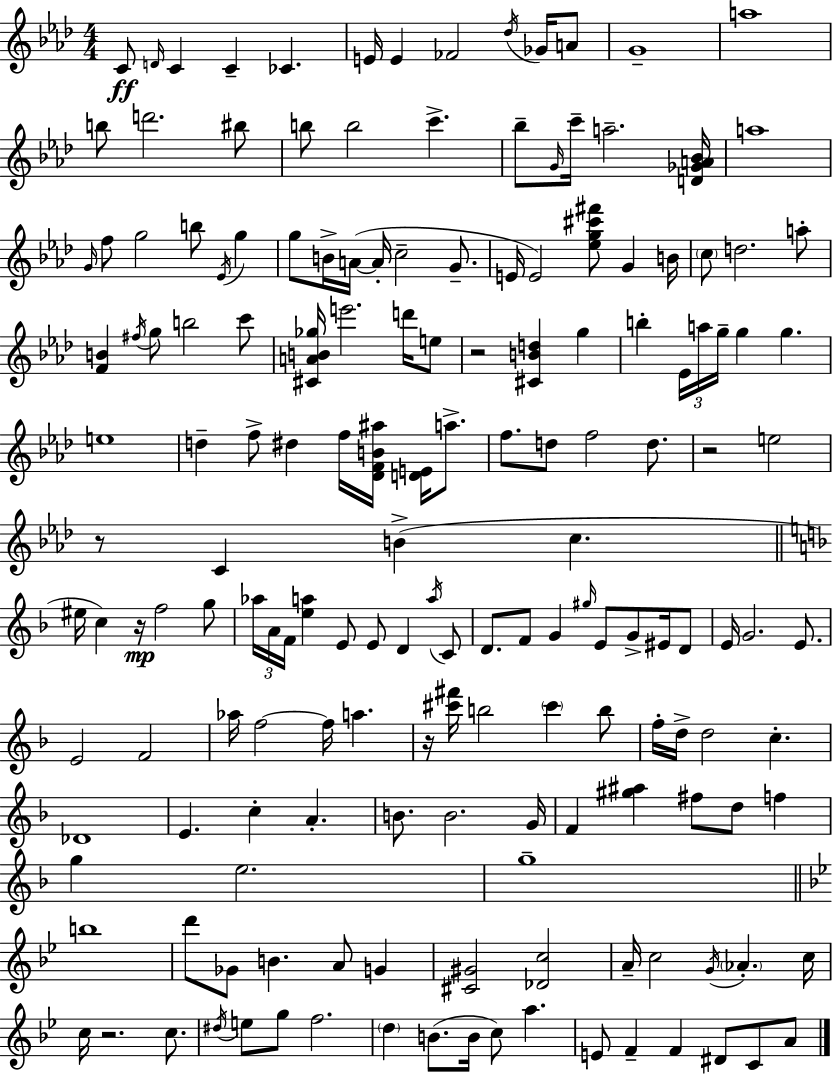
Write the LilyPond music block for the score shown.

{
  \clef treble
  \numericTimeSignature
  \time 4/4
  \key f \minor
  c'8\ff \grace { d'16 } c'4 c'4-- ces'4. | e'16 e'4 fes'2 \acciaccatura { des''16 } ges'16 a'8 | g'1-- | a''1 | \break b''8 d'''2. bis''8 | b''8 b''2 c'''4.-> | bes''8-- \grace { g'16 } c'''16-- a''2.-- <d' ges' a' bes'>16 | a''1 | \break \grace { g'16 } f''8 g''2 b''8 \acciaccatura { ees'16 } g''4 | g''8 b'16-> a'16~( a'16-. c''2-- g'8.-- | e'16 e'2) <ees'' g'' cis''' fis'''>8 g'4 b'16 | \parenthesize c''8 d''2. a''8-. | \break <f' b'>4 \acciaccatura { fis''16 } g''8 b''2 c'''8 | <cis' a' b' ges''>16 e'''2. d'''16 e''8 | r2 <cis' b' d''>4 g''4 | b''4-. \tuplet 3/2 { ees'16 a''16 g''16-- } g''4 g''4. | \break e''1 | d''4-- f''8-> dis''4 f''16 <des' f' b' ais''>16 <d' e'>16 a''8.-> | f''8. d''8 f''2 d''8. | r2 e''2 | \break r8 c'4 b'4->( c''4. | \bar "||" \break \key f \major eis''16 c''4) r16\mp f''2 g''8 | \tuplet 3/2 { aes''16 a'16 f'16 } <e'' a''>4 e'8 e'8 d'4 \acciaccatura { a''16 } c'8 | d'8. f'8 g'4 \grace { gis''16 } e'8 g'8-> eis'16 d'8 | e'16 g'2. e'8. | \break e'2 f'2 | aes''16 f''2~ f''16 a''4. | r16 <cis''' fis'''>16 b''2 \parenthesize cis'''4 b''8 | f''16-. d''16-> d''2 c''4.-. | \break des'1 | e'4. c''4-. a'4.-. | b'8. b'2. g'16 | f'4 <gis'' ais''>4 fis''8 d''8 f''4 | \break g''4 e''2. | g''1-- | \bar "||" \break \key bes \major b''1 | d'''8 ges'8 b'4. a'8 g'4 | <cis' gis'>2 <des' c''>2 | a'16-- c''2 \acciaccatura { g'16 } \parenthesize aes'4.-. c''16 | \break c''16 r2. c''8. | \acciaccatura { dis''16 } e''8 g''8 f''2. | \parenthesize d''4 b'8.( b'16 c''8) a''4. | e'8 f'4-- f'4 dis'8 c'8 a'8 | \break \bar "|."
}